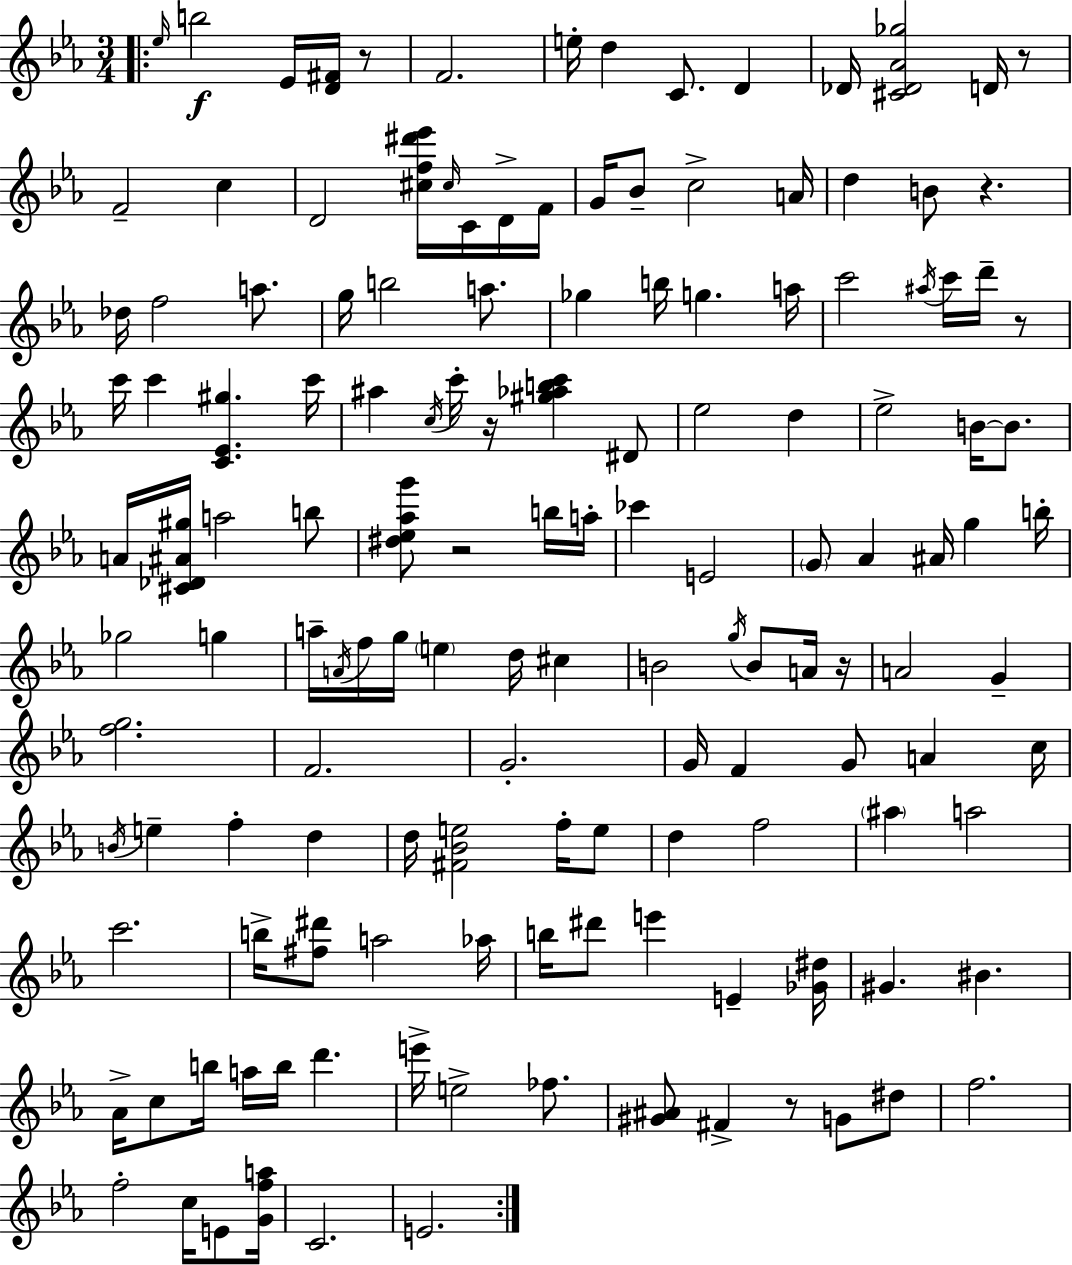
{Eb5/s} B5/h Eb4/s [D4,F#4]/s R/e F4/h. E5/s D5/q C4/e. D4/q Db4/s [C#4,Db4,Ab4,Gb5]/h D4/s R/e F4/h C5/q D4/h [C#5,F5,D#6,Eb6]/s {C#5/s} C4/s D4/s F4/s G4/s Bb4/e C5/h A4/s D5/q B4/e R/q. Db5/s F5/h A5/e. G5/s B5/h A5/e. Gb5/q B5/s G5/q. A5/s C6/h {A#5/s} C6/s D6/s R/e C6/s C6/q [C4,Eb4,G#5]/q. C6/s A#5/q {C5/s} C6/s R/s [G#5,Ab5,B5,C6]/q D#4/e Eb5/h D5/q Eb5/h B4/s B4/e. A4/s [C#4,Db4,A#4,G#5]/s A5/h B5/e [D#5,Eb5,Ab5,G6]/e R/h B5/s A5/s Cb6/q E4/h G4/e Ab4/q A#4/s G5/q B5/s Gb5/h G5/q A5/s {A4/s} F5/s G5/s E5/q D5/s C#5/q B4/h {G5/s} B4/e A4/s R/s A4/h G4/q [F5,G5]/h. F4/h. G4/h. G4/s F4/q G4/e A4/q C5/s {B4/s} E5/q F5/q D5/q D5/s [F#4,Bb4,E5]/h F5/s E5/e D5/q F5/h A#5/q A5/h C6/h. B5/s [F#5,D#6]/e A5/h Ab5/s B5/s D#6/e E6/q E4/q [Gb4,D#5]/s G#4/q. B#4/q. Ab4/s C5/e B5/s A5/s B5/s D6/q. E6/s E5/h Fb5/e. [G#4,A#4]/e F#4/q R/e G4/e D#5/e F5/h. F5/h C5/s E4/e [G4,F5,A5]/s C4/h. E4/h.